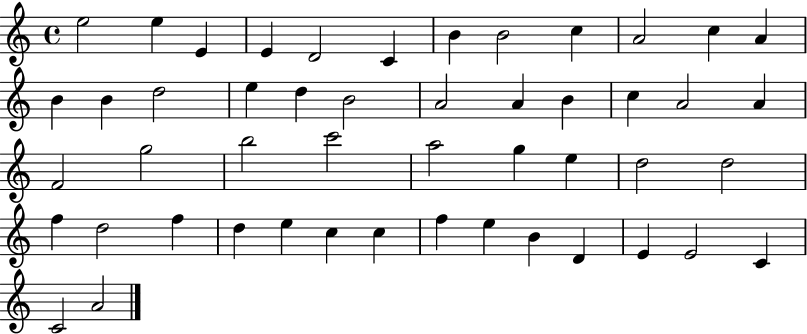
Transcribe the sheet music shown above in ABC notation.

X:1
T:
M:C
L:1/8
K:C
e4 e2 E2 | E2 D4 C2 | B2 B4 c2 | A4 c2 A2 |
B2 B2 d4 | e2 d2 B4 | A4 A2 B2 | c2 A4 A2 |
F4 g4 | b4 c'4 | a4 g2 e2 | d4 d4 |
f2 d4 f2 | d2 e2 c2 c2 | f2 e2 B2 D2 | E2 E4 C2 |
C4 A4 |]